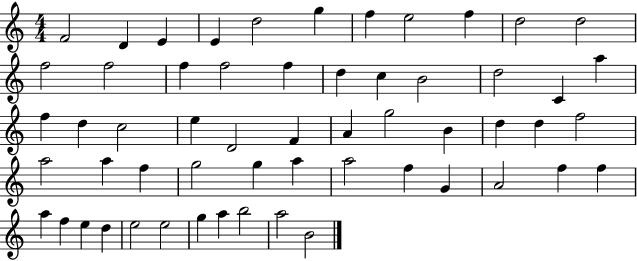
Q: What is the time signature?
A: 4/4